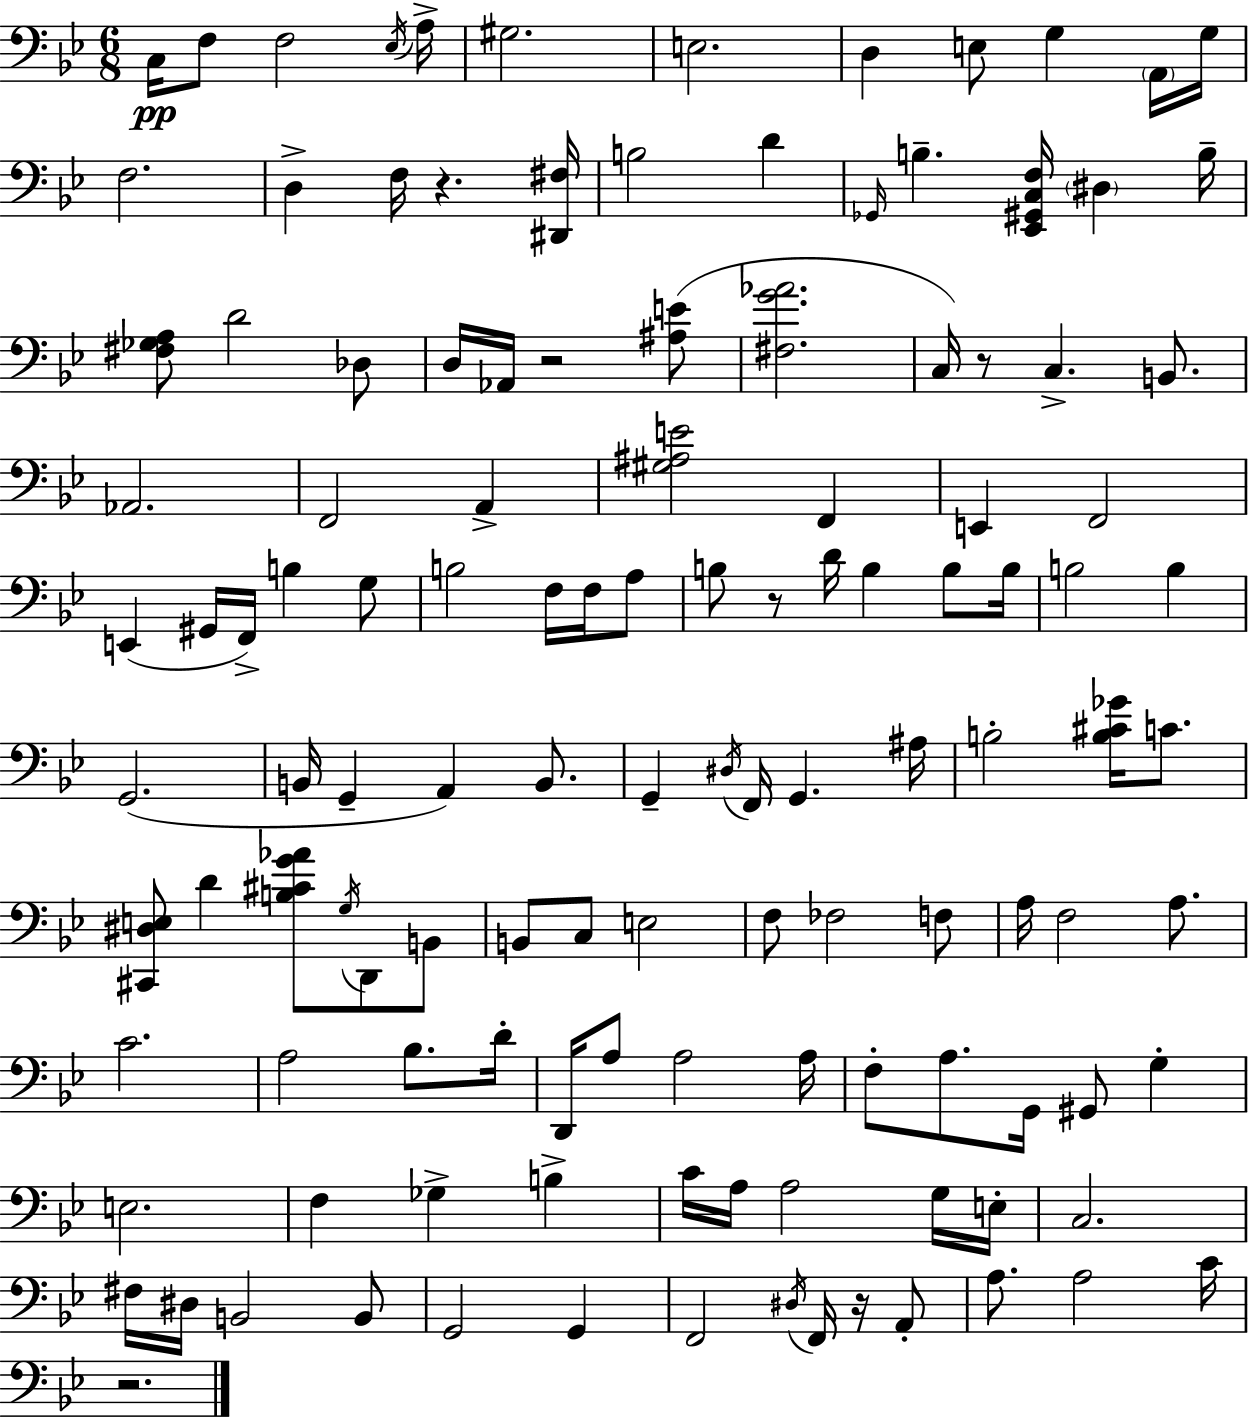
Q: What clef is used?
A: bass